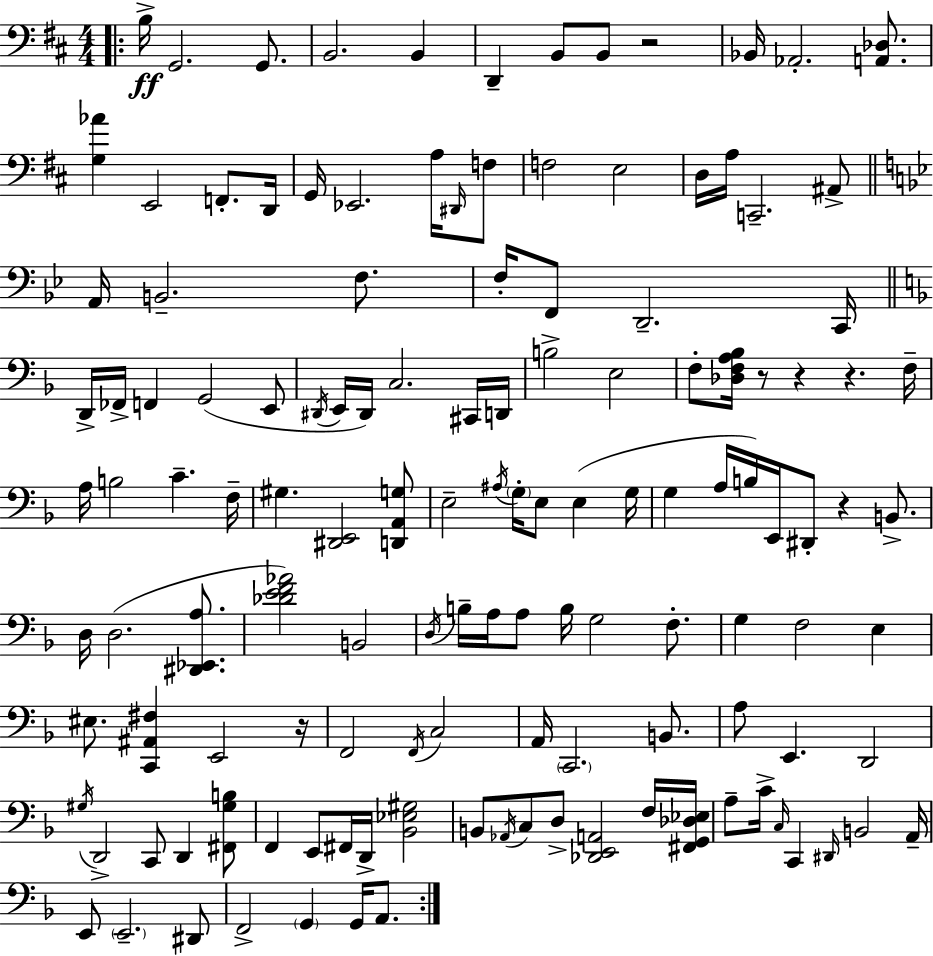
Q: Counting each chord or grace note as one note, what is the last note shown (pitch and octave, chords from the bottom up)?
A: A2